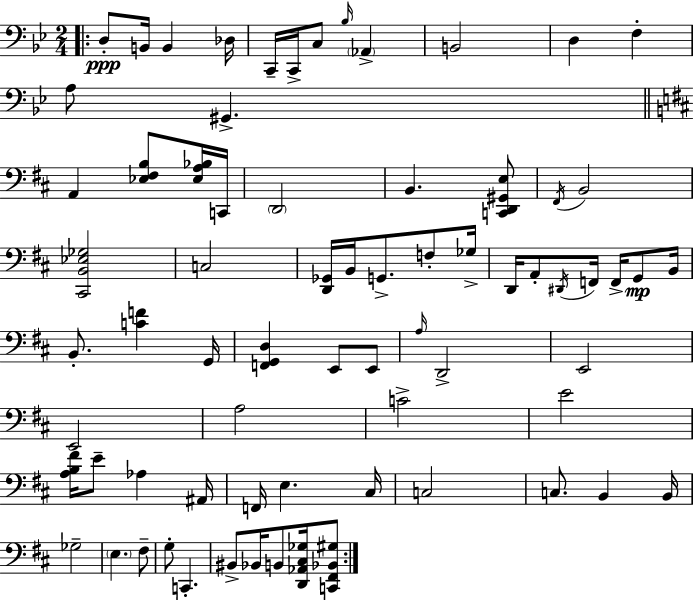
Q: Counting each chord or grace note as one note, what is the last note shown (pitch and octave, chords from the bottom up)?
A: [C2,F#2,Bb2,G#3]